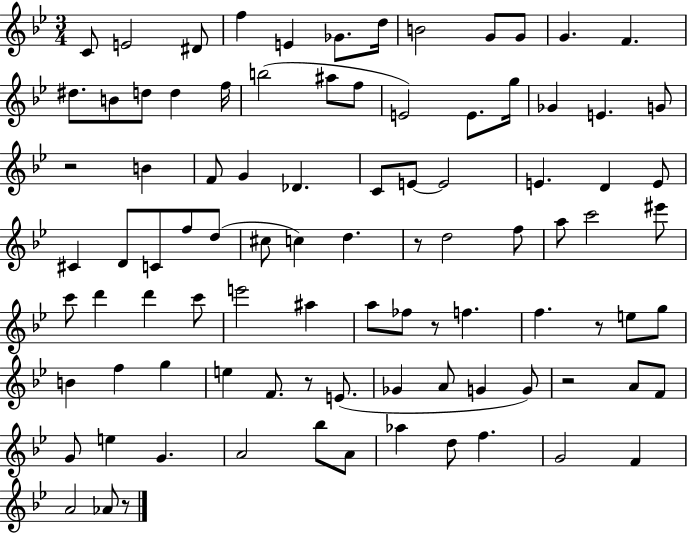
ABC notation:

X:1
T:
M:3/4
L:1/8
K:Bb
C =E4 ^D | f2 =E2 _G3/2 d/2 | =B4 G G | G3 F3 |
^d3/2 =B =d =d2 f/2 | (=b4 ^a f | =E4) =E3/2 g/2 | _G2 =E3 =G |
z4 =B2 | F G2 _D3 | C =E- =E4 | =E3 D2 =E |
^C2 D =C f (d | ^c =c2) d3 | z d4 f | a c'4 ^e' |
c' d'2 d'2 c' | =e'4 ^a2 | a _f z =f3 | f3 z =e g |
=B2 f2 g2 | =e2 F3/2 z (=E3/2 | _G2 A =G2 =G) | z4 A F |
G =e2 G3 | A4 b A | _a2 d f3 | G4 F2 |
A4 _A z |]